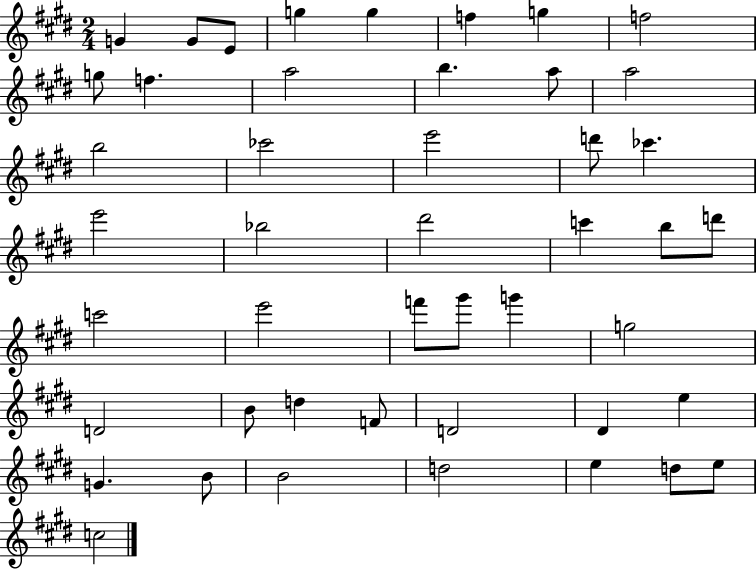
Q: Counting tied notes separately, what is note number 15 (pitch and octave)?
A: B5